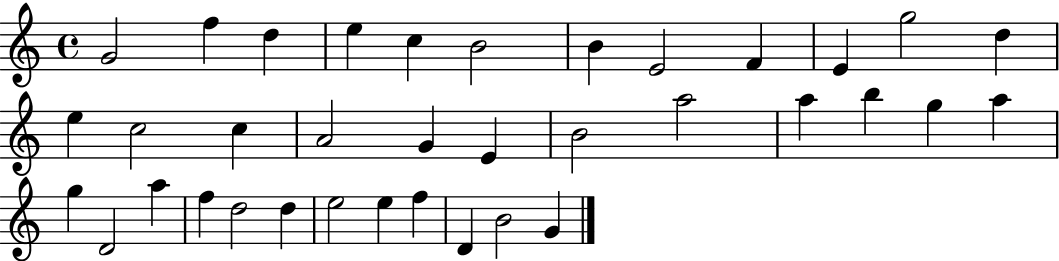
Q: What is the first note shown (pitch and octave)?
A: G4